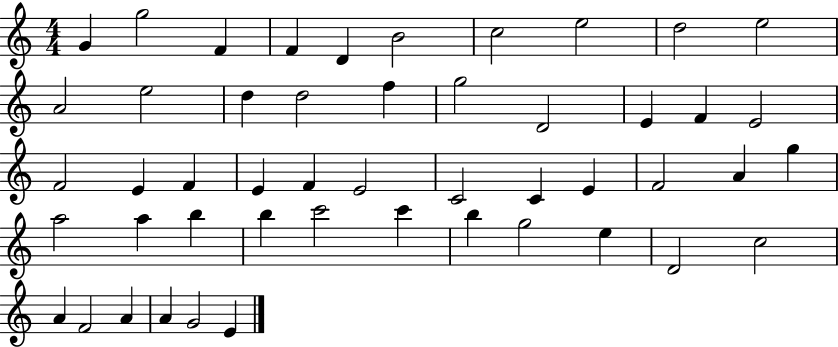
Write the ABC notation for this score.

X:1
T:
M:4/4
L:1/8
K:C
G2 g4 F2 | F2 D2 B4 | c4 e4 | d4 e4 |
A4 e4 | d2 d4 f2 | g4 D4 | E2 F2 E4 |
F4 E2 F2 | E2 F2 E4 | C4 C2 E2 | F4 A2 g2 |
a4 a2 b2 | b2 c'4 c'2 | b2 g4 e2 | D4 c4 |
A2 F4 A2 | A2 G4 E2 |]